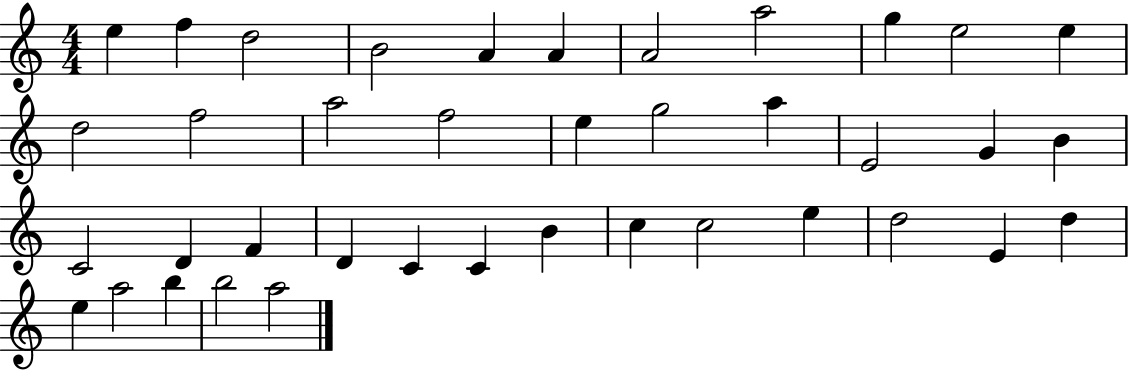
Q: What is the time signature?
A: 4/4